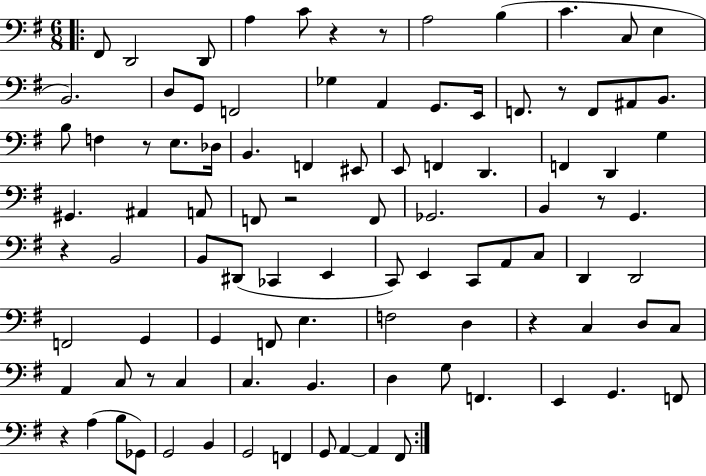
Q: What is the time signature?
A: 6/8